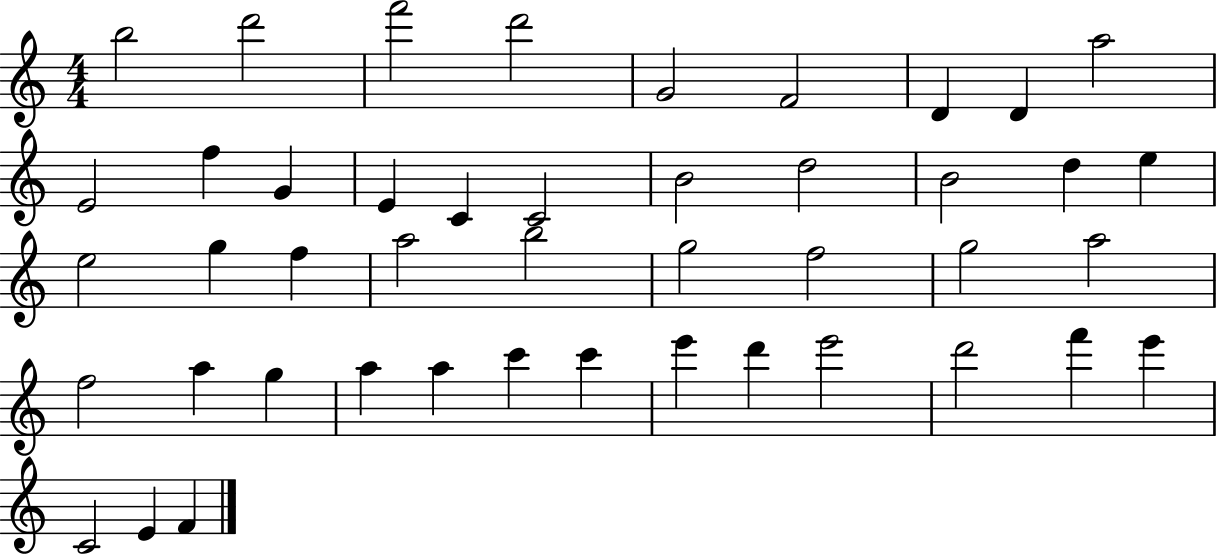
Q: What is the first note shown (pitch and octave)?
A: B5